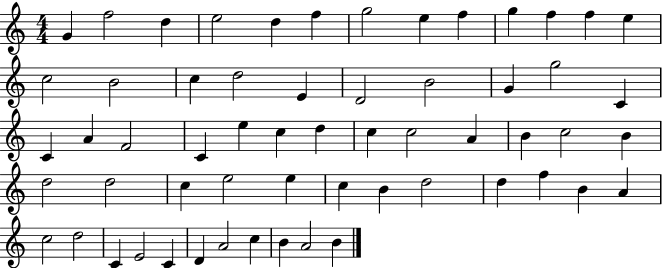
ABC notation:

X:1
T:
M:4/4
L:1/8
K:C
G2 f4 d2 | e4 d2 f2 | g4 e2 f2 | g2 f2 f2 e2 |
c4 B4 | c2 d4 E2 | D4 B4 | G2 g4 C2 |
C2 A2 F4 | C2 e2 c2 d2 | c2 c4 A2 | B2 c4 B2 |
d4 d4 | c2 e4 e2 | c2 B2 d4 | d2 f2 B2 A2 |
c4 d4 | C2 E4 C2 | D2 A4 c2 | B2 A4 B2 |]